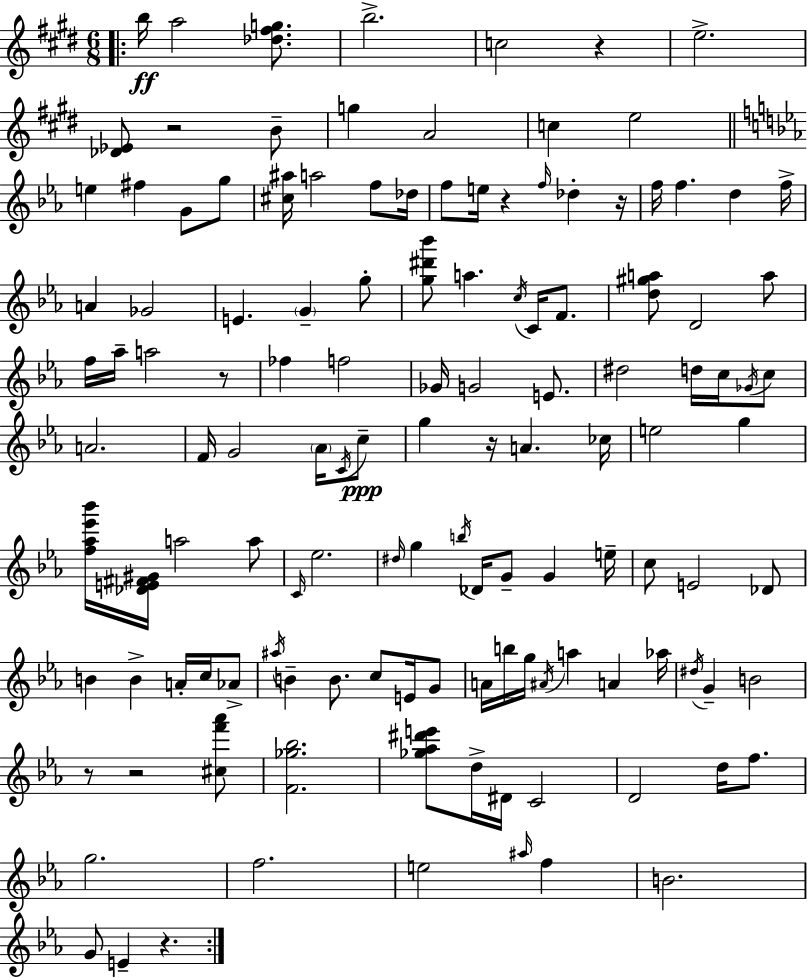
{
  \clef treble
  \numericTimeSignature
  \time 6/8
  \key e \major
  \repeat volta 2 { \bar ".|:" b''16\ff a''2 <des'' fis'' g''>8. | b''2.-> | c''2 r4 | e''2.-> | \break <des' ees'>8 r2 b'8-- | g''4 a'2 | c''4 e''2 | \bar "||" \break \key ees \major e''4 fis''4 g'8 g''8 | <cis'' ais''>16 a''2 f''8 des''16 | f''8 e''16 r4 \grace { f''16 } des''4-. r16 | f''16 f''4. d''4 f''16-> | \break a'4 ges'2 | e'4. \parenthesize g'4-- g''8-. | <g'' dis''' bes'''>8 a''4. \acciaccatura { c''16 } c'16 f'8. | <d'' gis'' a''>8 d'2 a''8 | \break f''16 aes''16-- a''2 r8 | fes''4 f''2 | ges'16 g'2 e'8. | dis''2 d''16 c''16 \acciaccatura { ges'16 } c''8 | \break a'2. | f'16 g'2 \parenthesize aes'16 \acciaccatura { c'16 } c''8--\ppp | g''4 r16 a'4. ces''16 | e''2 g''4 | \break <f'' aes'' ees''' bes'''>16 <des' e' fis' gis'>16 a''2 a''8 | \grace { c'16 } ees''2. | \grace { dis''16 } g''4 \acciaccatura { b''16 } des'16 g'8-- g'4 e''16-- | c''8 e'2 des'8 | \break b'4 b'4-> a'16-. c''16 aes'8-> | \acciaccatura { ais''16 } b'4-- b'8. c''8 e'16 g'8 | a'16 b''16 g''16 \acciaccatura { ais'16 } a''4 a'4 aes''16 | \acciaccatura { dis''16 } g'4-- b'2 | \break r8 r2 <cis'' f''' aes'''>8 | <f' ges'' bes''>2. | <ges'' aes'' dis''' e'''>8 d''16-> dis'16 c'2 | d'2 d''16 f''8. | \break g''2. | f''2. | e''2 \grace { ais''16 } f''4 | b'2. | \break g'8 e'4-- r4. | }
}